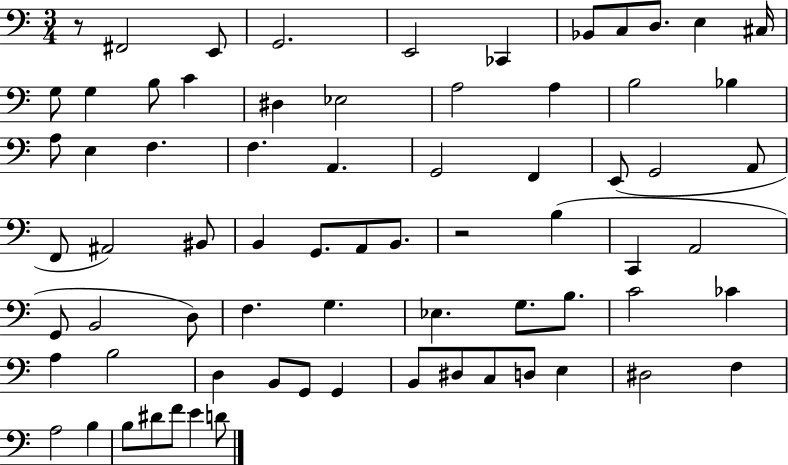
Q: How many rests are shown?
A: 2